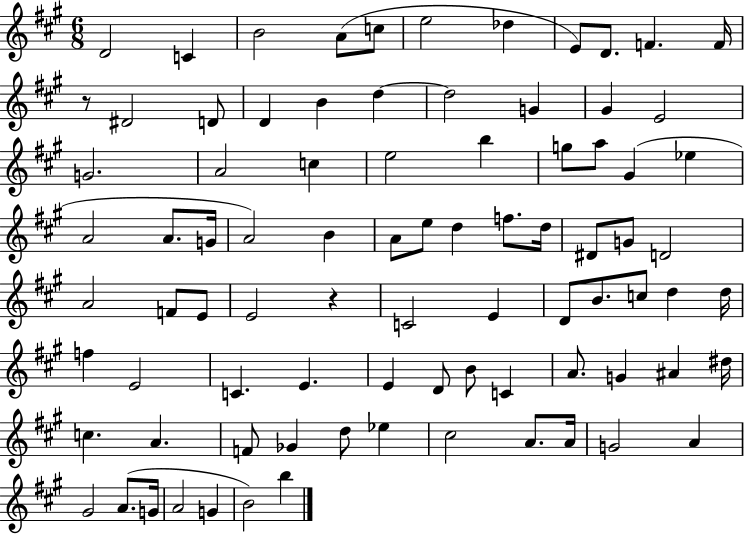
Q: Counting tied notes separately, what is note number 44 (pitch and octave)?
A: F4